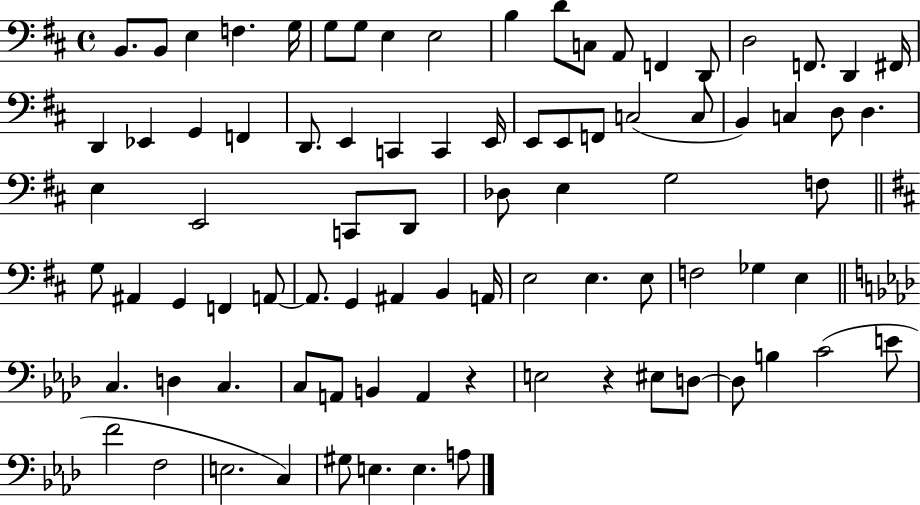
X:1
T:
M:C
L:1/8
K:D clef=bass
B,,3/2 B,, E,2 =F,3 G,/2 | G, G, E,2 E,4 | B,2 D =C, A,, =F,,2 D,, | D,4 =F,,3/2 D,,2 ^F,,/2 |
D,,2 _E,,2 G,,2 =F,,2 | D,,3/2 E,,2 =C,,2 =C,,2 E,,/2 | E,, E,, =F,, (=C,4 =C, | B,,2) =C,2 D, D,3 |
E,2 E,,4 =C,, D,, | _D, E,2 G,4 =F, ||
K:D clef=bass
G, ^A,,2 G,,2 =F,,2 =A,,- | A,,3/2 G,,2 ^A,,2 B,,2 =A,,/2 | E,4 E,3 E, | =F,4 _G,2 E,2 ||
K:Ab clef=bass
C,3 =D,2 C,3 | C, =A,, =B,,2 =A,,2 z2 | =E,4 z2 ^E, =D,- | =D, =B,2 (C4 =E |
F4 F,4 | =E,6 C,2) | ^G, =E,3 =E,3 =A, |]